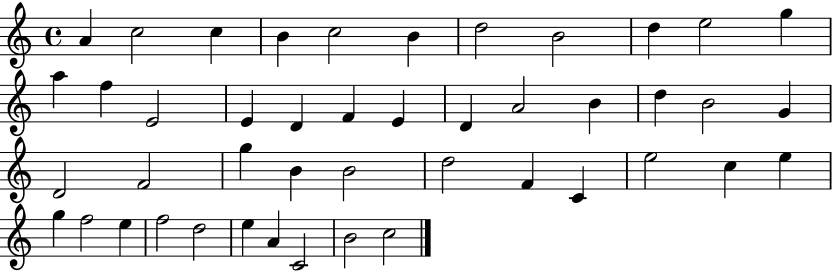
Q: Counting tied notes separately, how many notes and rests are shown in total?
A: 45